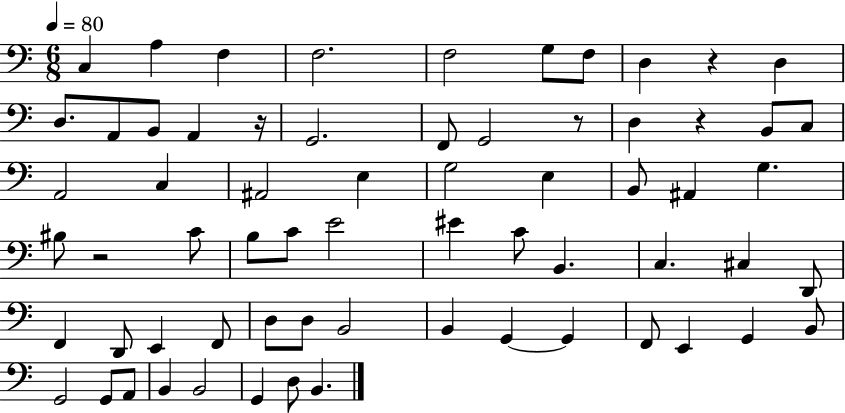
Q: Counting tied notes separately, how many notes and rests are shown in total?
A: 66